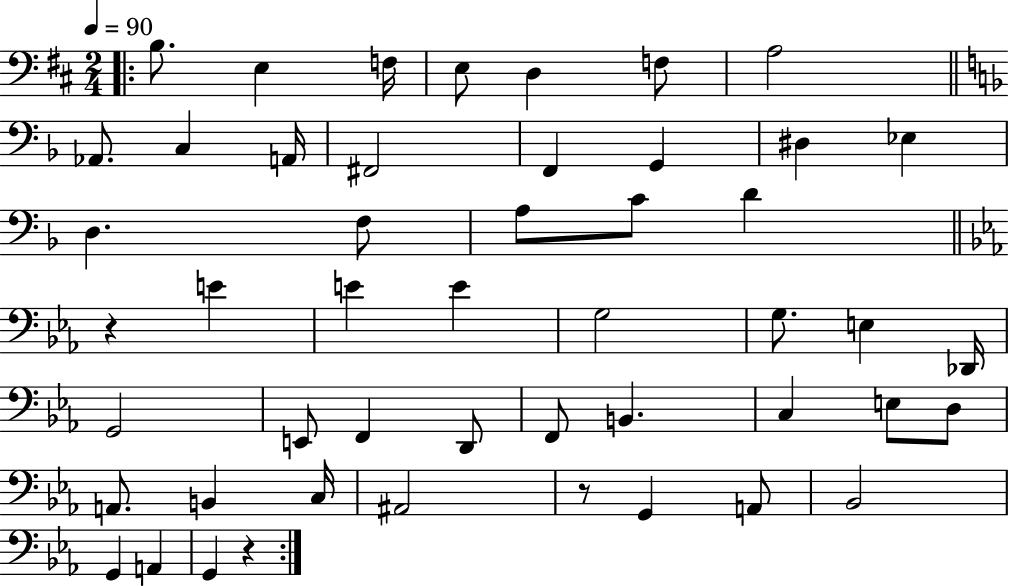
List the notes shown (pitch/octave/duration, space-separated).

B3/e. E3/q F3/s E3/e D3/q F3/e A3/h Ab2/e. C3/q A2/s F#2/h F2/q G2/q D#3/q Eb3/q D3/q. F3/e A3/e C4/e D4/q R/q E4/q E4/q E4/q G3/h G3/e. E3/q Db2/s G2/h E2/e F2/q D2/e F2/e B2/q. C3/q E3/e D3/e A2/e. B2/q C3/s A#2/h R/e G2/q A2/e Bb2/h G2/q A2/q G2/q R/q